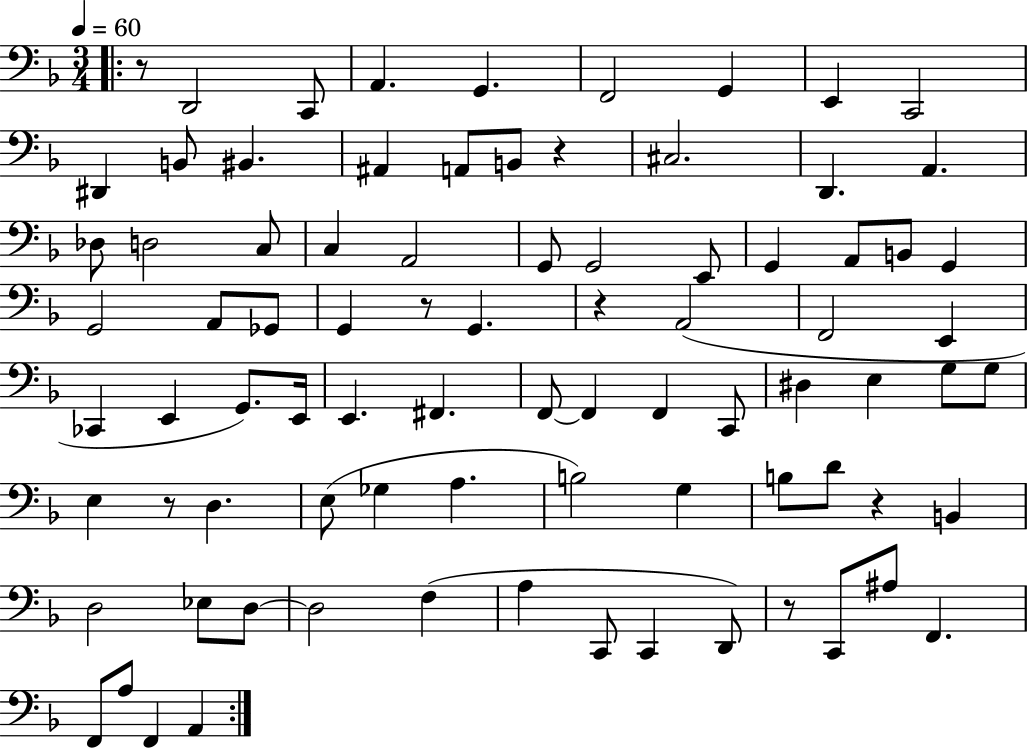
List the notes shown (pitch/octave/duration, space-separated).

R/e D2/h C2/e A2/q. G2/q. F2/h G2/q E2/q C2/h D#2/q B2/e B#2/q. A#2/q A2/e B2/e R/q C#3/h. D2/q. A2/q. Db3/e D3/h C3/e C3/q A2/h G2/e G2/h E2/e G2/q A2/e B2/e G2/q G2/h A2/e Gb2/e G2/q R/e G2/q. R/q A2/h F2/h E2/q Cb2/q E2/q G2/e. E2/s E2/q. F#2/q. F2/e F2/q F2/q C2/e D#3/q E3/q G3/e G3/e E3/q R/e D3/q. E3/e Gb3/q A3/q. B3/h G3/q B3/e D4/e R/q B2/q D3/h Eb3/e D3/e D3/h F3/q A3/q C2/e C2/q D2/e R/e C2/e A#3/e F2/q. F2/e A3/e F2/q A2/q